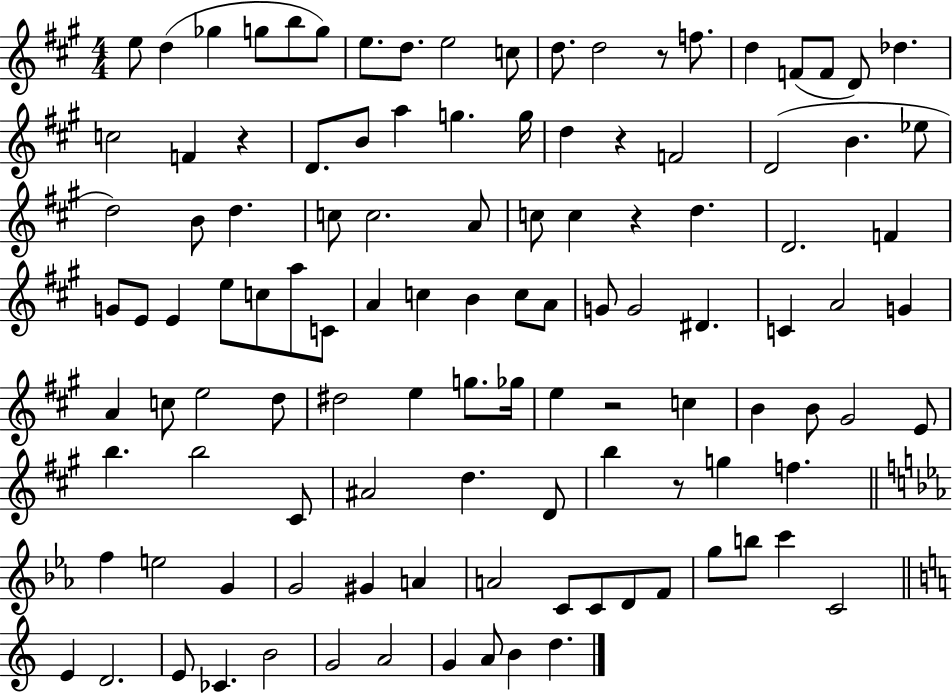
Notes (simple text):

E5/e D5/q Gb5/q G5/e B5/e G5/e E5/e. D5/e. E5/h C5/e D5/e. D5/h R/e F5/e. D5/q F4/e F4/e D4/e Db5/q. C5/h F4/q R/q D4/e. B4/e A5/q G5/q. G5/s D5/q R/q F4/h D4/h B4/q. Eb5/e D5/h B4/e D5/q. C5/e C5/h. A4/e C5/e C5/q R/q D5/q. D4/h. F4/q G4/e E4/e E4/q E5/e C5/e A5/e C4/e A4/q C5/q B4/q C5/e A4/e G4/e G4/h D#4/q. C4/q A4/h G4/q A4/q C5/e E5/h D5/e D#5/h E5/q G5/e. Gb5/s E5/q R/h C5/q B4/q B4/e G#4/h E4/e B5/q. B5/h C#4/e A#4/h D5/q. D4/e B5/q R/e G5/q F5/q. F5/q E5/h G4/q G4/h G#4/q A4/q A4/h C4/e C4/e D4/e F4/e G5/e B5/e C6/q C4/h E4/q D4/h. E4/e Cb4/q. B4/h G4/h A4/h G4/q A4/e B4/q D5/q.